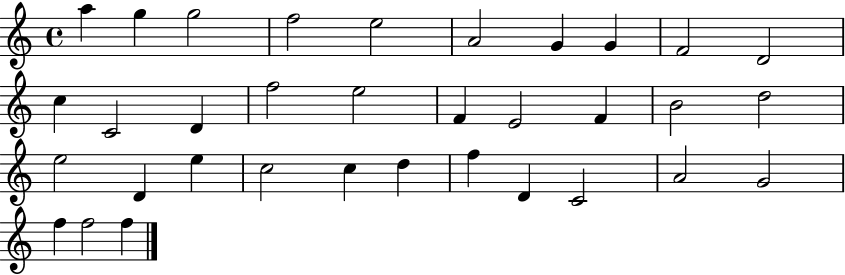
X:1
T:
M:C
L:1/8
K:C
a2 g2 g4 | f4 e4 | A4 G2 G2 | F4 D4 |
c2 C4 D2 | f4 e4 | F2 E4 F2 | B4 d4 |
e4 D2 e2 | c4 c2 d2 | f2 D2 C4 | A4 G4 |
f2 f4 f2 |]